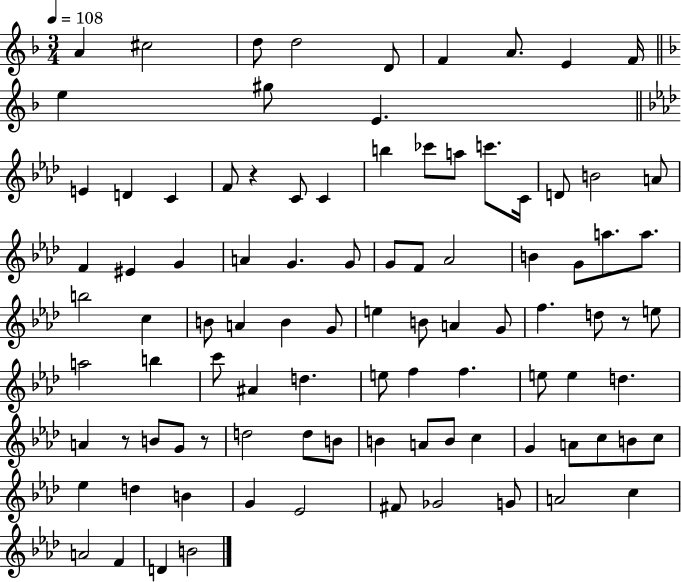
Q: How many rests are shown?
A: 4